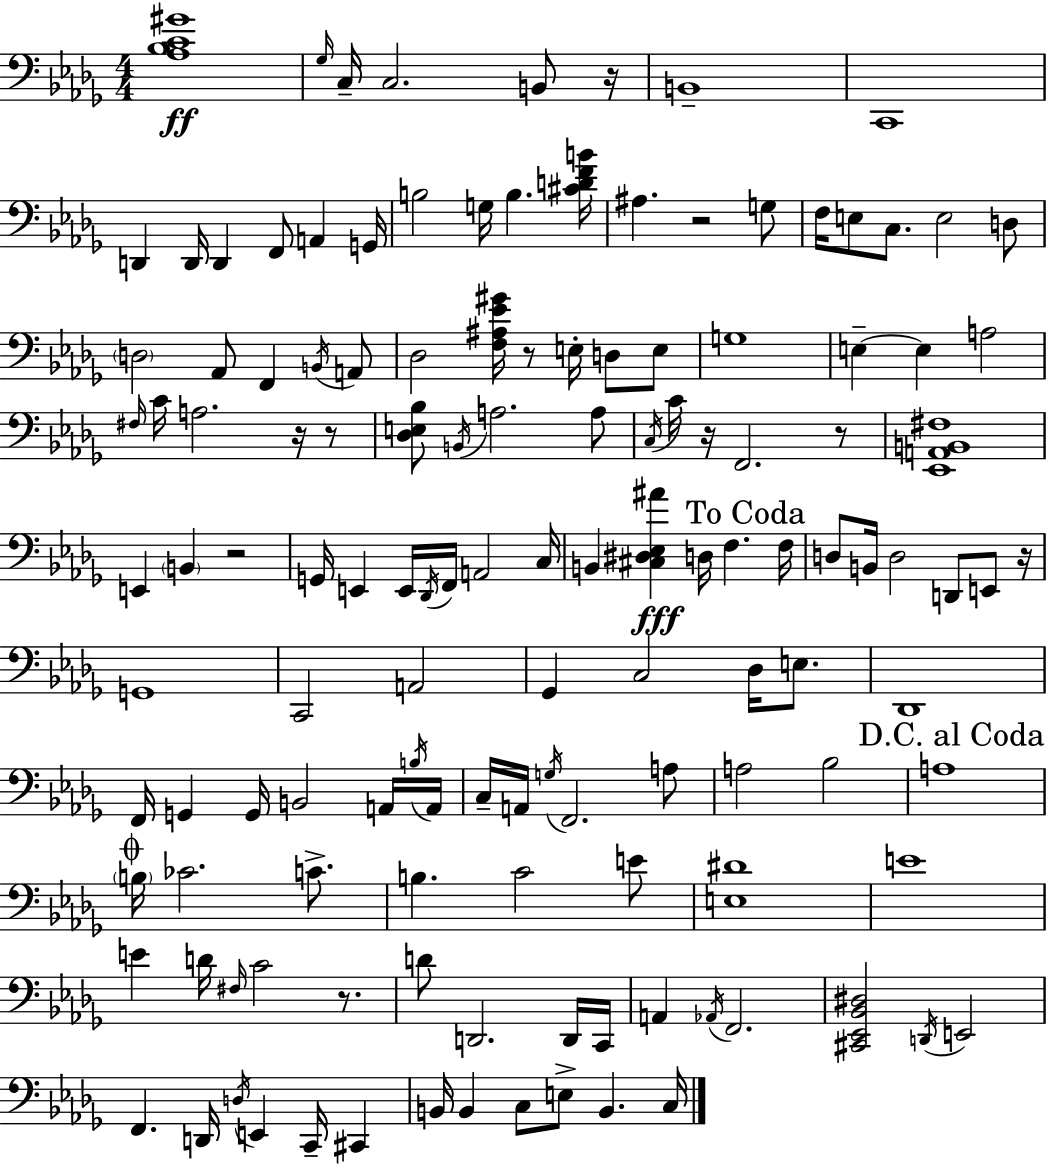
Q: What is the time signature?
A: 4/4